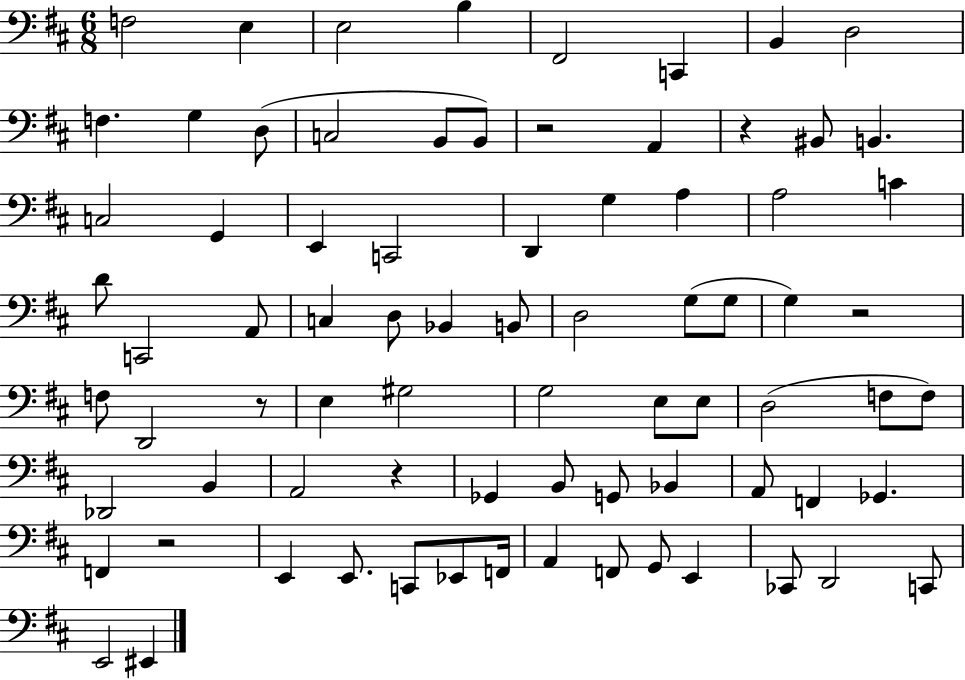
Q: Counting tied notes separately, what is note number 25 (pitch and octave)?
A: A3